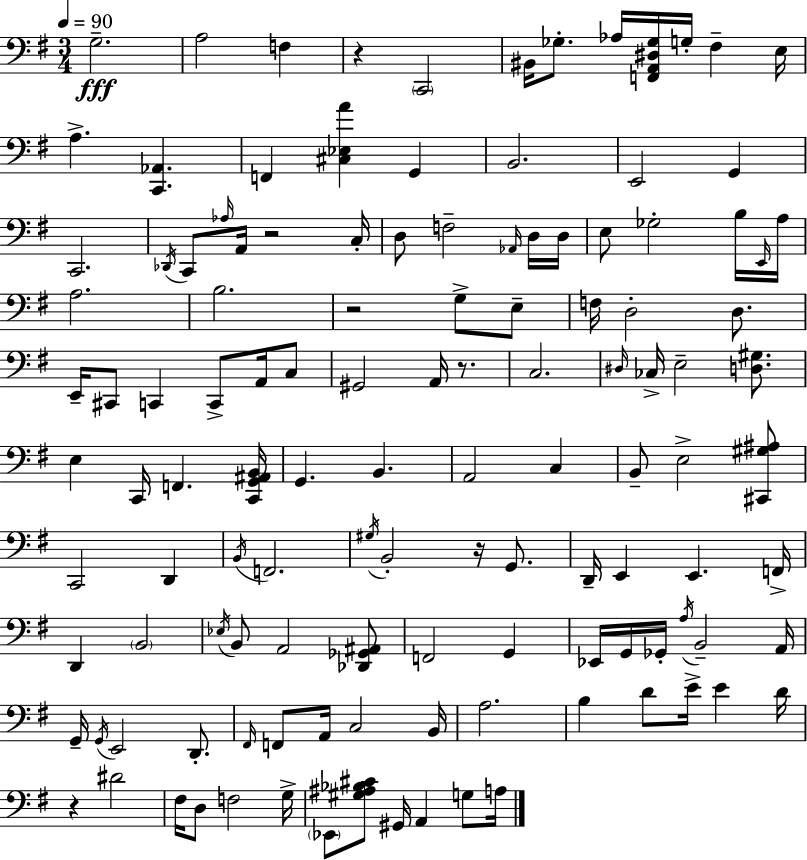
X:1
T:
M:3/4
L:1/8
Q:1/4=90
K:Em clef=bass
!fff!!tenuto!G,6 | A,4 =F,2 | z2 C,,4 | ^B,,/2 ._G,3/2 _A,/2 [=F,,=A,,^D,_G,]/2 .=G,/2 !tenuto!^F,2 E,/2 |
!accent!A,3 [C,,_A,,]3 | =F,,2 [^C,_E,A]2 G,,2 | B,,6 | E,,4 G,,2 |
C,,6 | {/_D,,/2} C,, {_A,/2} =A,,/2 z4 .C,/2 | D, !tenuto!=F,4 {_A,,/2} D,/2 D,/2 | E, ._G,4 B,/2 {E,,/2} A,/2 |
A,6 | B,6 | z4 !accent!G, !tenuto!E, | =F,/2 .D,4 D,3/2 |
!tenuto!E,,/2 ^C,, =C,,2 !accent!=C,, A,,/2 =C, | ^G,,4 A,,/2 z3/2 | C,6 | {^D,/2} !accent!_C,/2 !tenuto!E,4 [=D,^G,]3/2 |
E,2 C,,/2 =F,,3 [C,,G,,^A,,B,,]/2 | G,,3 B,,3 | A,,4 C,2 | !tenuto!B,, !accent!E,4 [^C,,^G,^A,] |
C,,4 D,,2 | {/B,,/2} =F,,6 | {/^G,/2} .B,,4 z/2 =G,,3/2 | !tenuto!D,,/2 E,,2 E,,3 !accent!=F,,/2 |
D,,2 B,,4 | {/_E,/2} B,, A,,4 [_D,,_G,,^A,,] | =F,,4 G,,2 | _E,,/2 G,,/2 ._G,,/2 {/A,/2} !tenuto!B,,4 A,,/2 |
!tenuto!G,,/2 {/G,,/2} E,,4 .D,,3/2 | {F,,/2} =F,, A,,/2 C,4 B,,/2 | A,6 | B,2 D !accent!E/2 E2 D/2 |
z2 ^D4 | F,/2 D, =F,4 !accent!G,/2 | _E,, [^G,^A,_B,^C] ^G,,/2 =A,,2 =G, =A,/2 |]